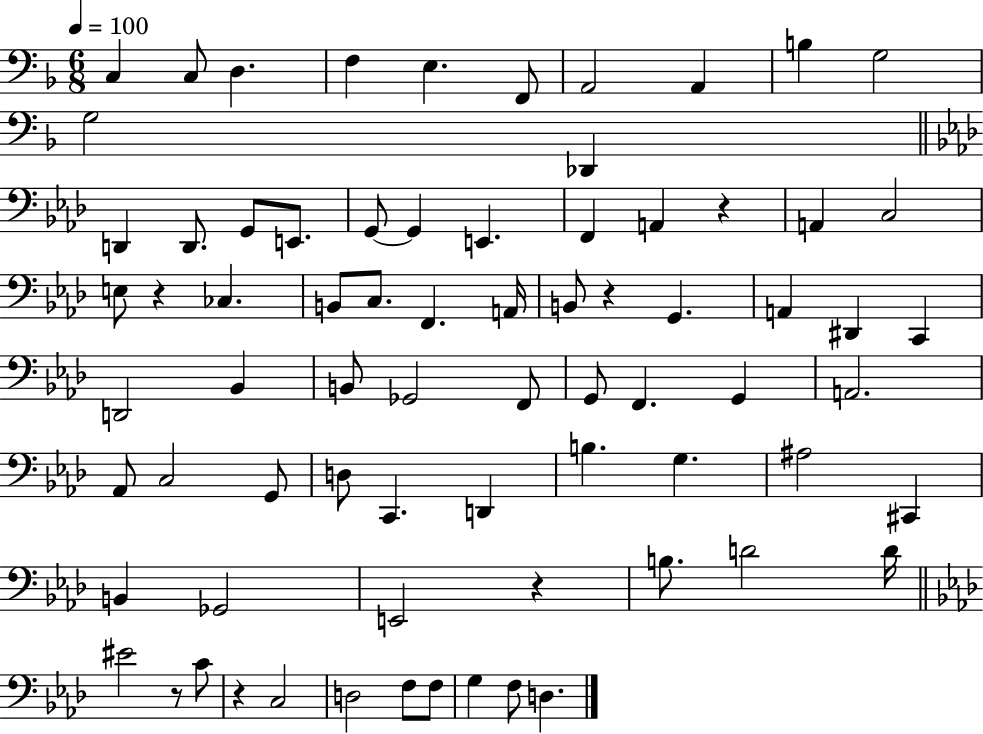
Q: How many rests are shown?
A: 6